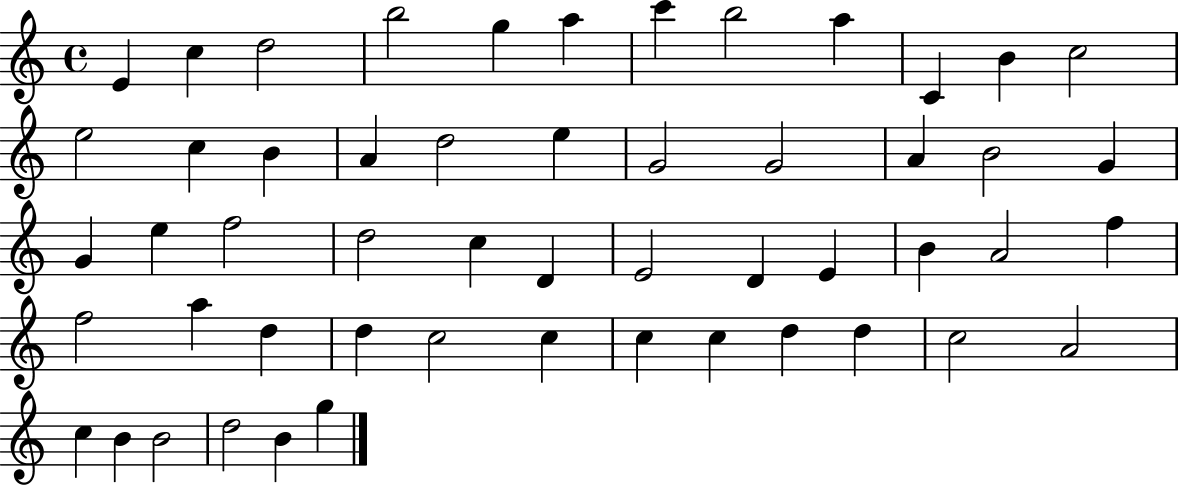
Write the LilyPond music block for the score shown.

{
  \clef treble
  \time 4/4
  \defaultTimeSignature
  \key c \major
  e'4 c''4 d''2 | b''2 g''4 a''4 | c'''4 b''2 a''4 | c'4 b'4 c''2 | \break e''2 c''4 b'4 | a'4 d''2 e''4 | g'2 g'2 | a'4 b'2 g'4 | \break g'4 e''4 f''2 | d''2 c''4 d'4 | e'2 d'4 e'4 | b'4 a'2 f''4 | \break f''2 a''4 d''4 | d''4 c''2 c''4 | c''4 c''4 d''4 d''4 | c''2 a'2 | \break c''4 b'4 b'2 | d''2 b'4 g''4 | \bar "|."
}